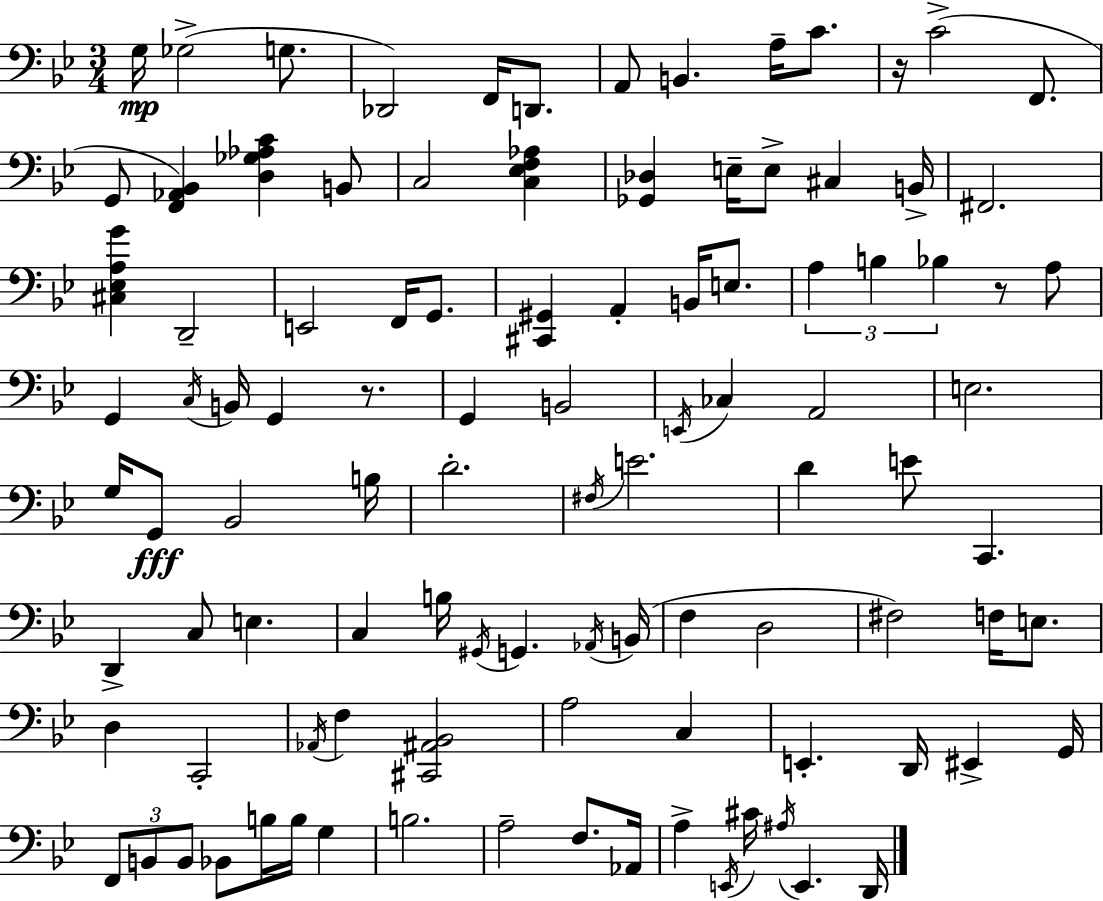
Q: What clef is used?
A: bass